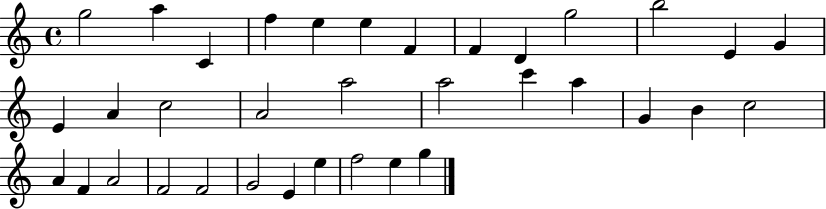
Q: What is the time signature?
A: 4/4